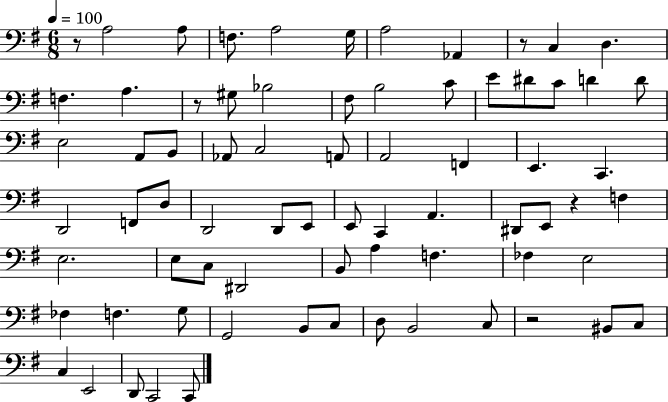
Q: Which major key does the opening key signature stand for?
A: G major